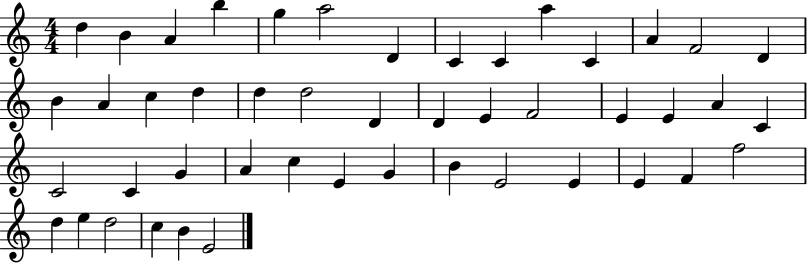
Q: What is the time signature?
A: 4/4